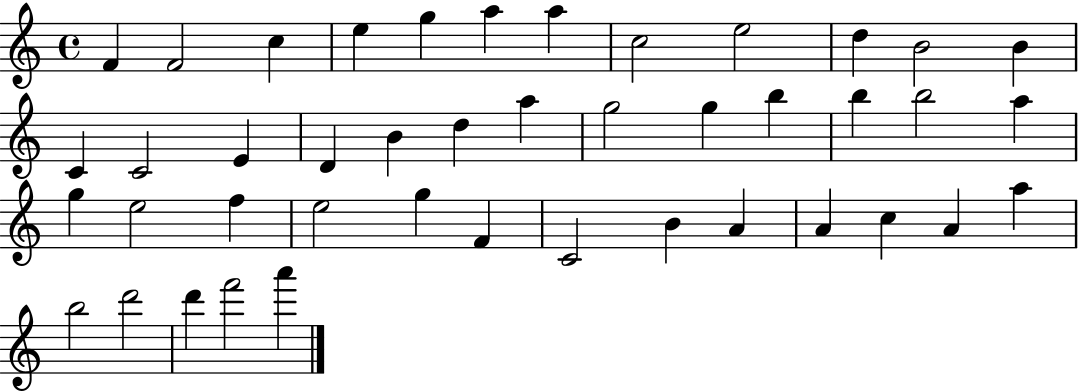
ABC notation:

X:1
T:
M:C
L:1/8
K:C
F2 F4 c2 | e2 g2 a2 a2 | c4 e4 | d2 B4 B2 |
C2 C4 E2 | D2 B2 d2 a2 | g4 g2 b2 | b2 b4 a2 |
g2 e4 f2 | e4 g2 F2 | C4 B2 A2 | A2 c2 A2 a2 |
b4 d'4 | d'2 f'4 a'2 |]